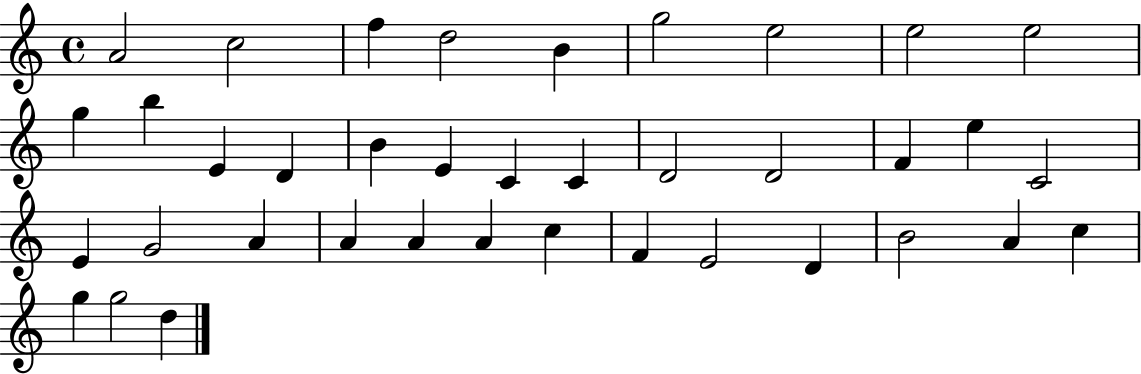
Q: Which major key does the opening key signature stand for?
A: C major